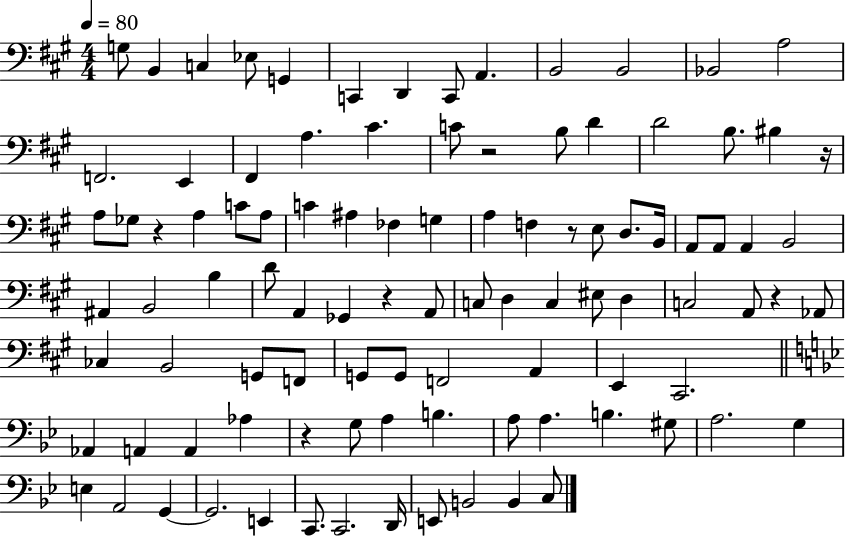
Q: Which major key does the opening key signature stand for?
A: A major